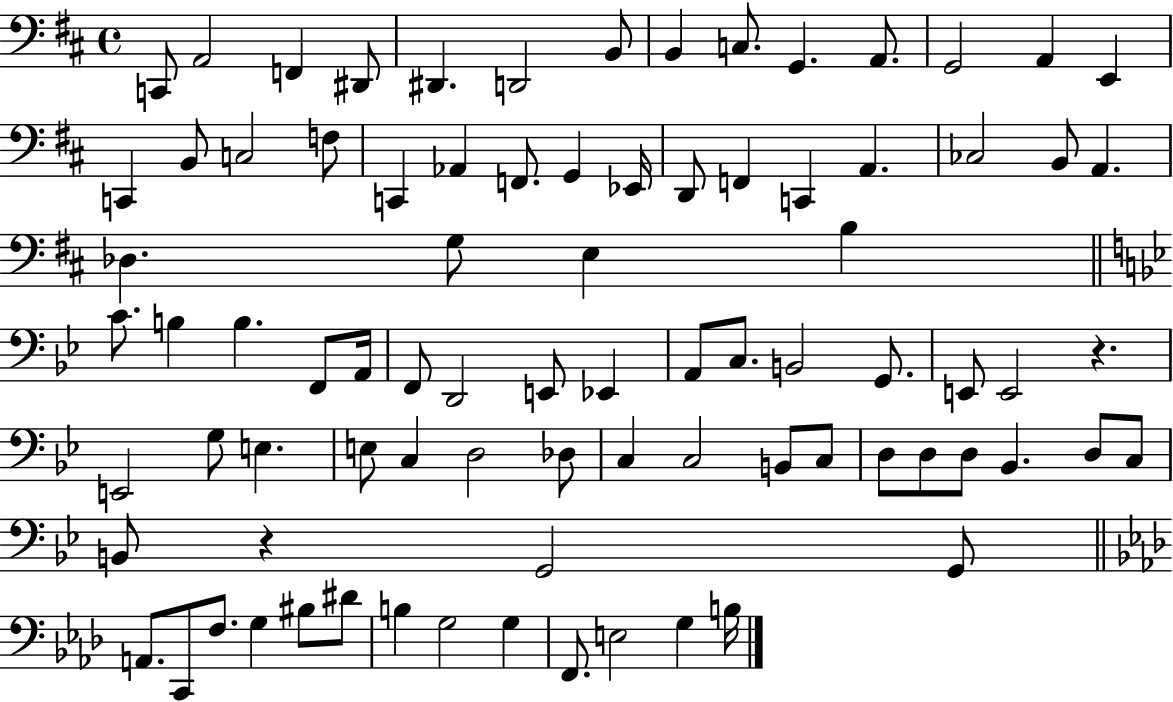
{
  \clef bass
  \time 4/4
  \defaultTimeSignature
  \key d \major
  c,8 a,2 f,4 dis,8 | dis,4. d,2 b,8 | b,4 c8. g,4. a,8. | g,2 a,4 e,4 | \break c,4 b,8 c2 f8 | c,4 aes,4 f,8. g,4 ees,16 | d,8 f,4 c,4 a,4. | ces2 b,8 a,4. | \break des4. g8 e4 b4 | \bar "||" \break \key bes \major c'8. b4 b4. f,8 a,16 | f,8 d,2 e,8 ees,4 | a,8 c8. b,2 g,8. | e,8 e,2 r4. | \break e,2 g8 e4. | e8 c4 d2 des8 | c4 c2 b,8 c8 | d8 d8 d8 bes,4. d8 c8 | \break b,8 r4 g,2 g,8 | \bar "||" \break \key aes \major a,8. c,8 f8. g4 bis8 dis'8 | b4 g2 g4 | f,8. e2 g4 b16 | \bar "|."
}